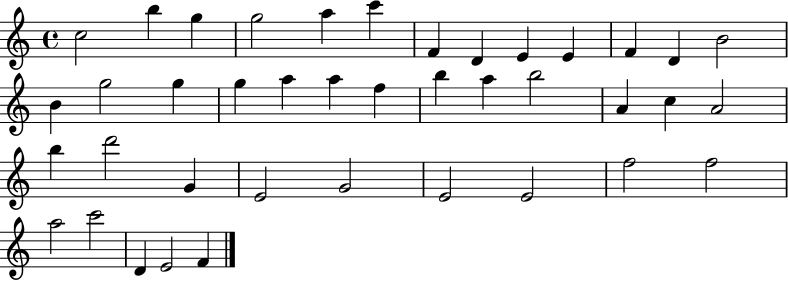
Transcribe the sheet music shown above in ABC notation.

X:1
T:
M:C
L:1/8
K:C
c4 b2 g2 | g4 a2 c'2 | F2 D2 E2 E2 | F2 D2 B4 |
B2 g4 g2 | g2 a2 a2 f2 | b2 a2 b4 | A2 c2 A4 |
b2 d'4 G2 | E4 G4 | E4 E4 | f4 f4 |
a4 c'4 | D2 E4 F2 |]